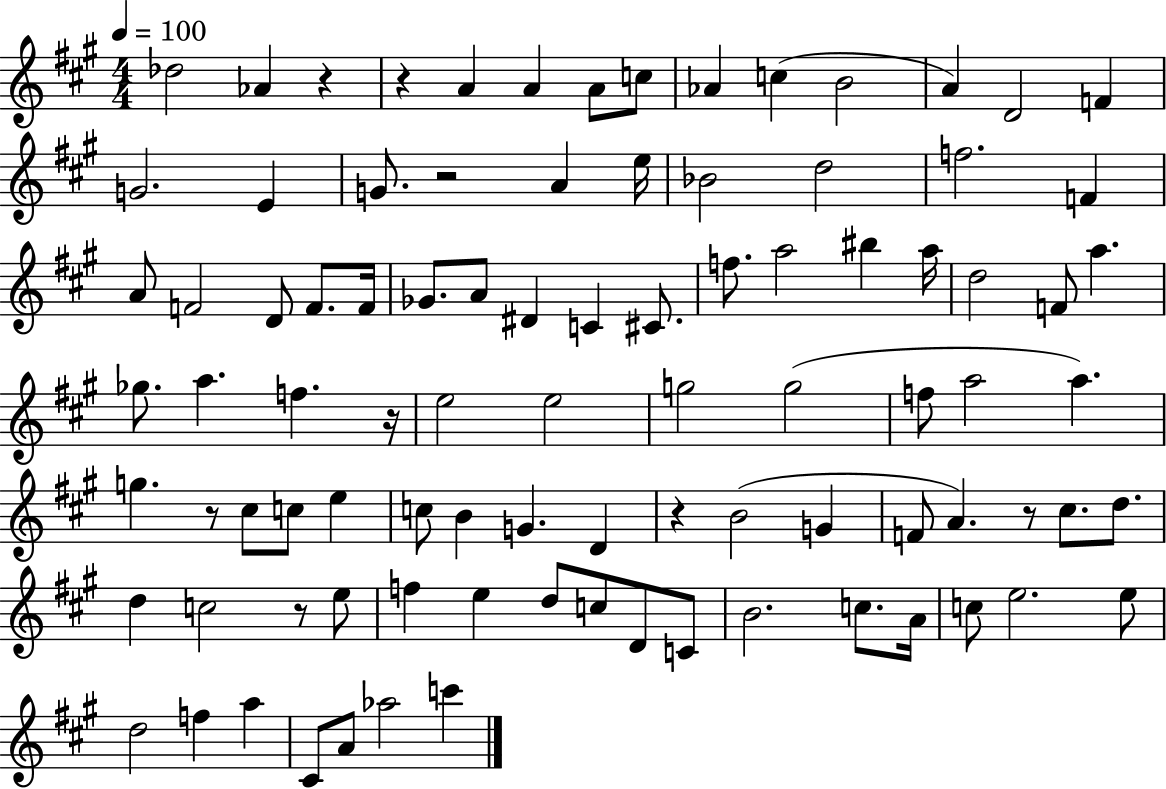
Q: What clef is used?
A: treble